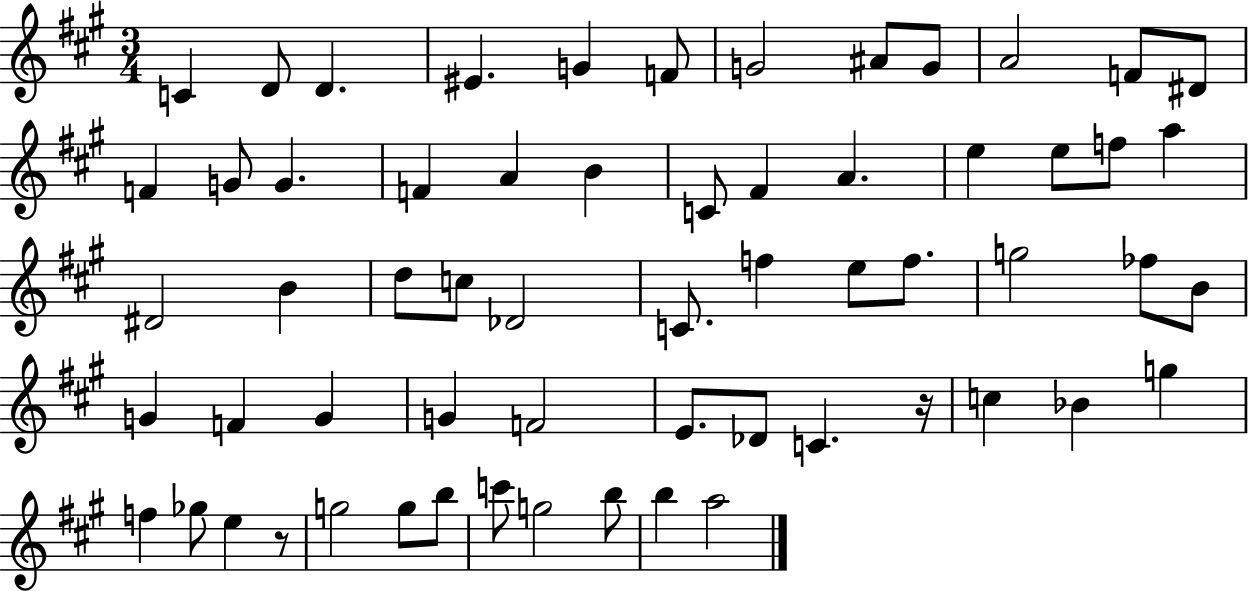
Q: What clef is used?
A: treble